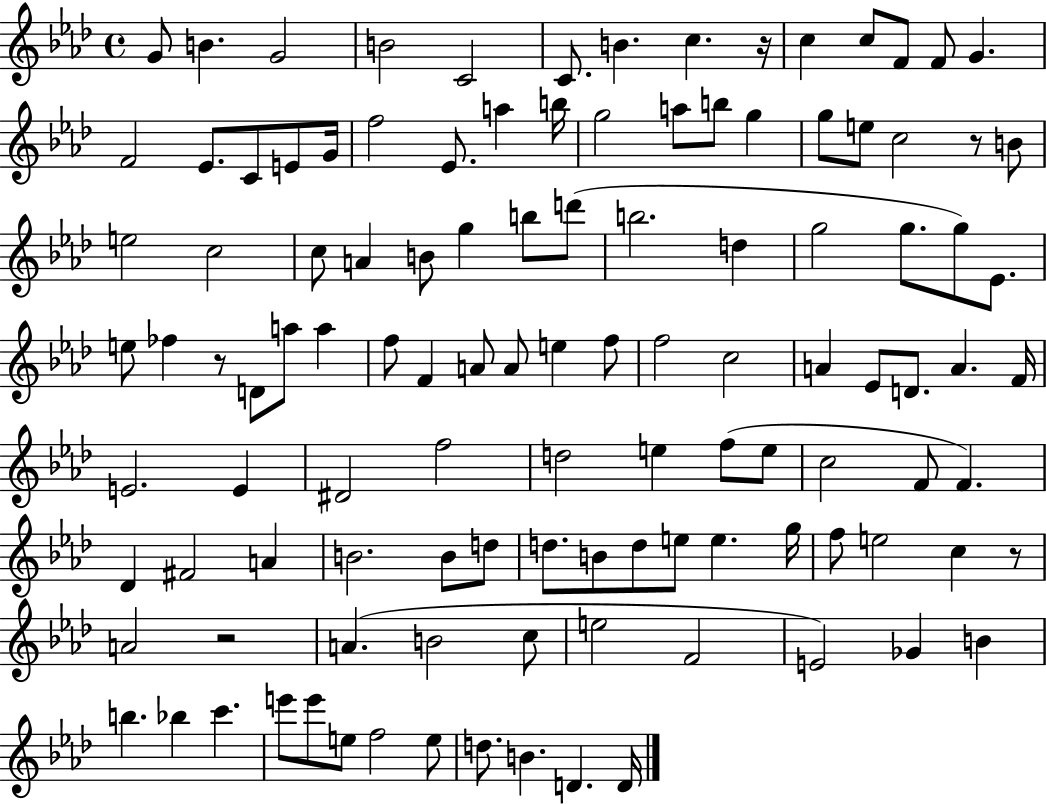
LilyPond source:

{
  \clef treble
  \time 4/4
  \defaultTimeSignature
  \key aes \major
  g'8 b'4. g'2 | b'2 c'2 | c'8. b'4. c''4. r16 | c''4 c''8 f'8 f'8 g'4. | \break f'2 ees'8. c'8 e'8 g'16 | f''2 ees'8. a''4 b''16 | g''2 a''8 b''8 g''4 | g''8 e''8 c''2 r8 b'8 | \break e''2 c''2 | c''8 a'4 b'8 g''4 b''8 d'''8( | b''2. d''4 | g''2 g''8. g''8) ees'8. | \break e''8 fes''4 r8 d'8 a''8 a''4 | f''8 f'4 a'8 a'8 e''4 f''8 | f''2 c''2 | a'4 ees'8 d'8. a'4. f'16 | \break e'2. e'4 | dis'2 f''2 | d''2 e''4 f''8( e''8 | c''2 f'8 f'4.) | \break des'4 fis'2 a'4 | b'2. b'8 d''8 | d''8. b'8 d''8 e''8 e''4. g''16 | f''8 e''2 c''4 r8 | \break a'2 r2 | a'4.( b'2 c''8 | e''2 f'2 | e'2) ges'4 b'4 | \break b''4. bes''4 c'''4. | e'''8 e'''8 e''8 f''2 e''8 | d''8. b'4. d'4. d'16 | \bar "|."
}